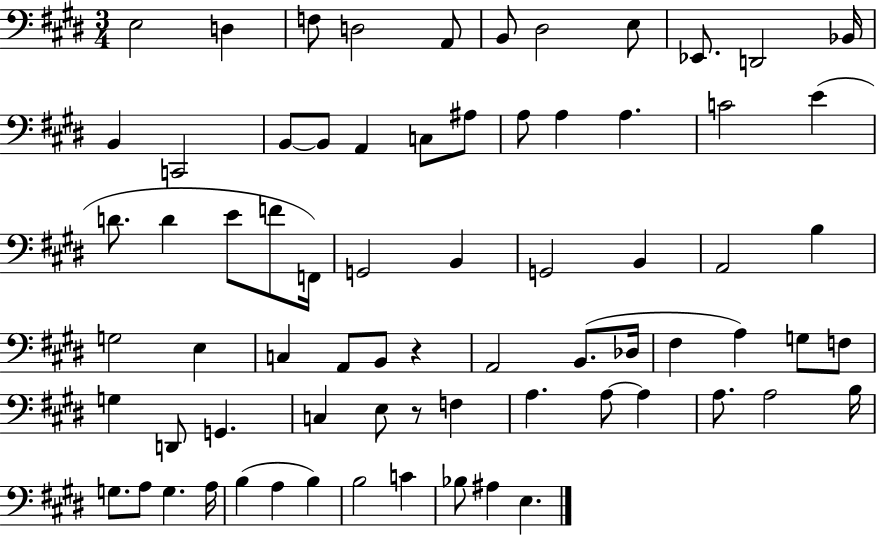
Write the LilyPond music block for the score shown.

{
  \clef bass
  \numericTimeSignature
  \time 3/4
  \key e \major
  e2 d4 | f8 d2 a,8 | b,8 dis2 e8 | ees,8. d,2 bes,16 | \break b,4 c,2 | b,8~ b,8 a,4 c8 ais8 | a8 a4 a4. | c'2 e'4( | \break d'8. d'4 e'8 f'8 f,16) | g,2 b,4 | g,2 b,4 | a,2 b4 | \break g2 e4 | c4 a,8 b,8 r4 | a,2 b,8.( des16 | fis4 a4) g8 f8 | \break g4 d,8 g,4. | c4 e8 r8 f4 | a4. a8~ a4 | a8. a2 b16 | \break g8. a8 g4. a16 | b4( a4 b4) | b2 c'4 | bes8 ais4 e4. | \break \bar "|."
}